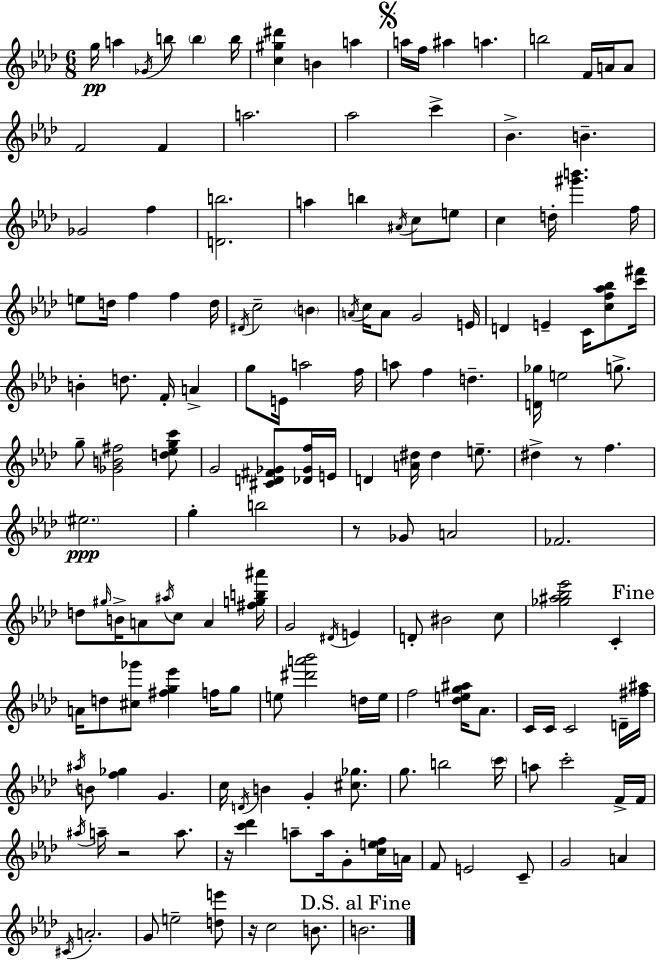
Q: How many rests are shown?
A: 5